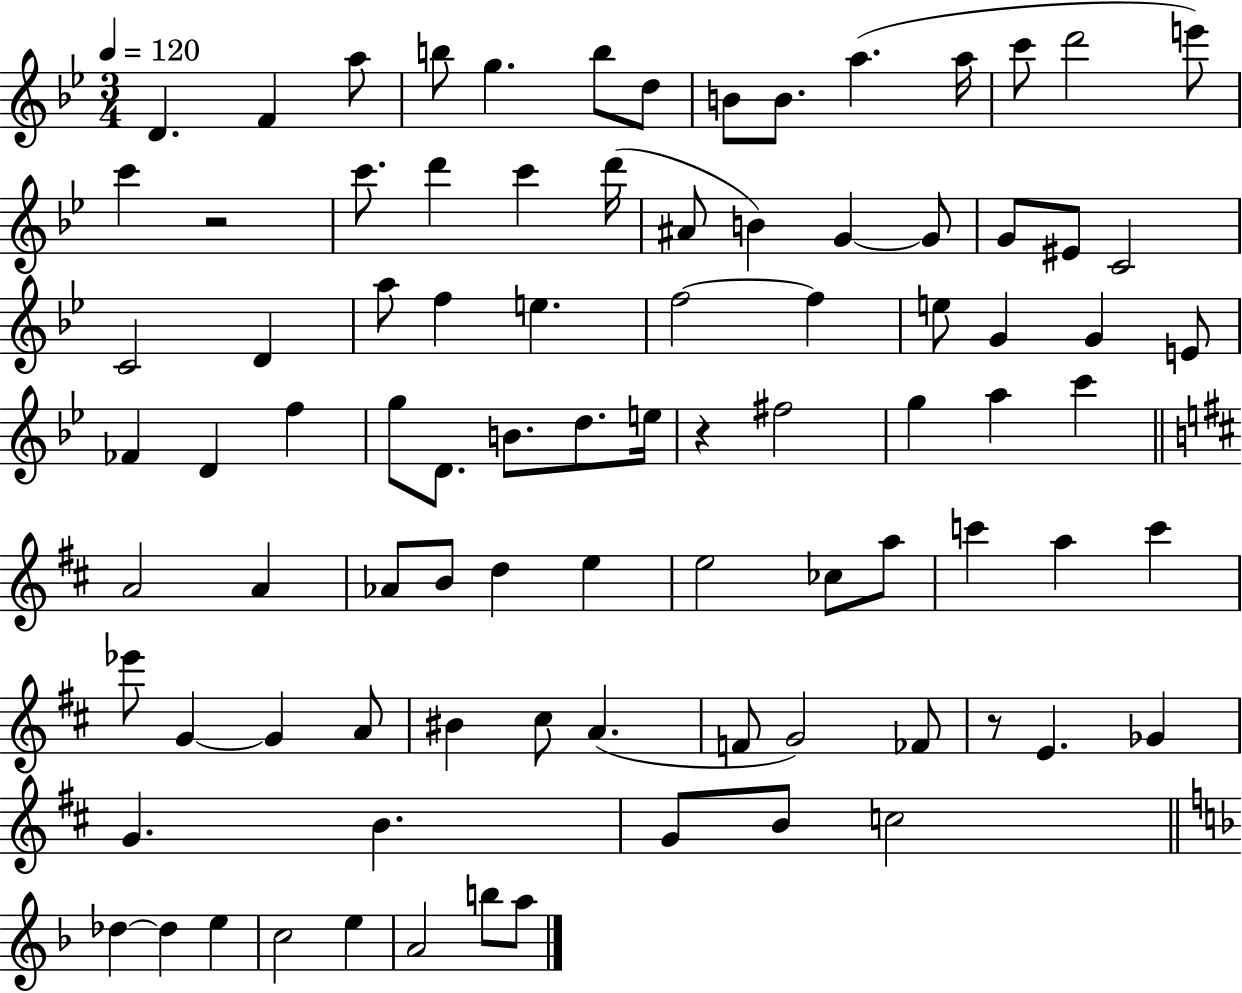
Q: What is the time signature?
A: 3/4